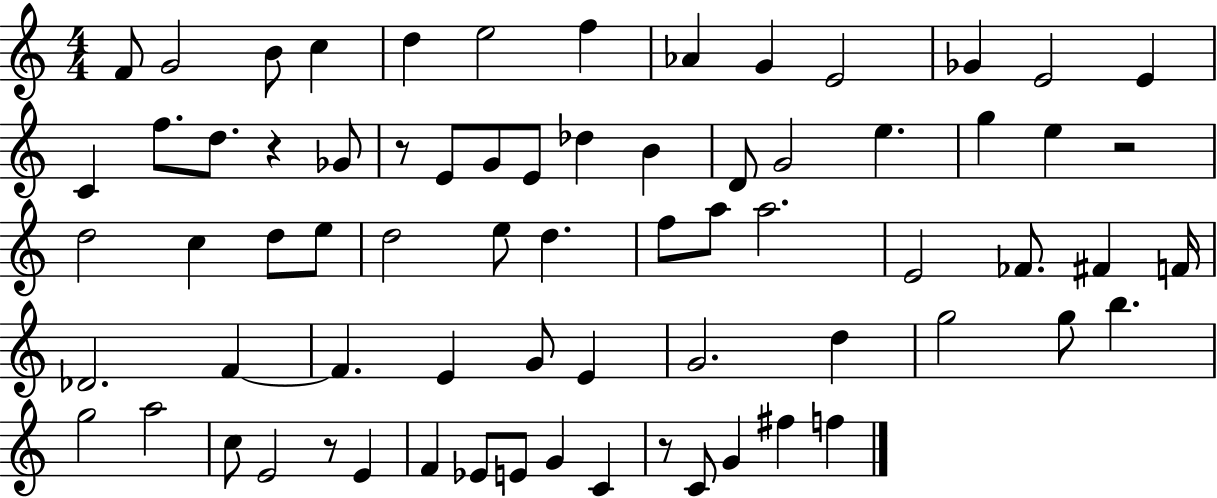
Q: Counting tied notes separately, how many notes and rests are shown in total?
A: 71